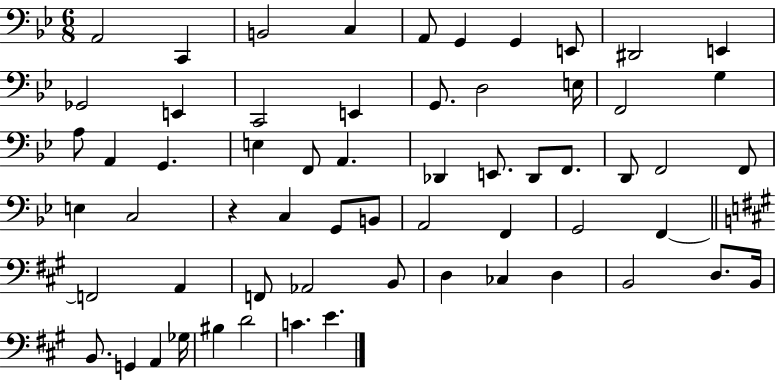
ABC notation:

X:1
T:
M:6/8
L:1/8
K:Bb clef=bass
A,,4 C,,2 | =B,,4 C,2 | A,, G,,2 G,,2 =E,, | ^D,,4 =E,,2 |
_G,,4 =E,,2 | C,,4 =E,,2 | G,,3/2 D,4 =E,/2 | F,,4 G,2 |
A, A,,2 G,,3 | =E,2 F,, A,,3 | _D,,2 =E,,3/2 _D,, F,,3/2 | D,, F,,4 F,, |
=E,2 C,4 | z2 C,2 G,, =B,, | A,,4 F,,2 | G,,4 F,,2- ||
K:A clef=bass
=F,,4 A,,2 | =F,, _A,,4 B,, | D,2 _C,2 D,2 | B,,4 D,3/2 B,,/2 |
B,,3/2 =G,,2 A,,2 _G,/2 | ^B,2 D4 | =C3 E3 |]